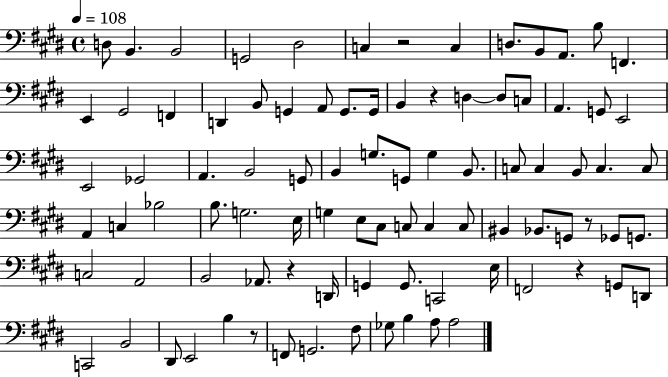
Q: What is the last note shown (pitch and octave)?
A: A3